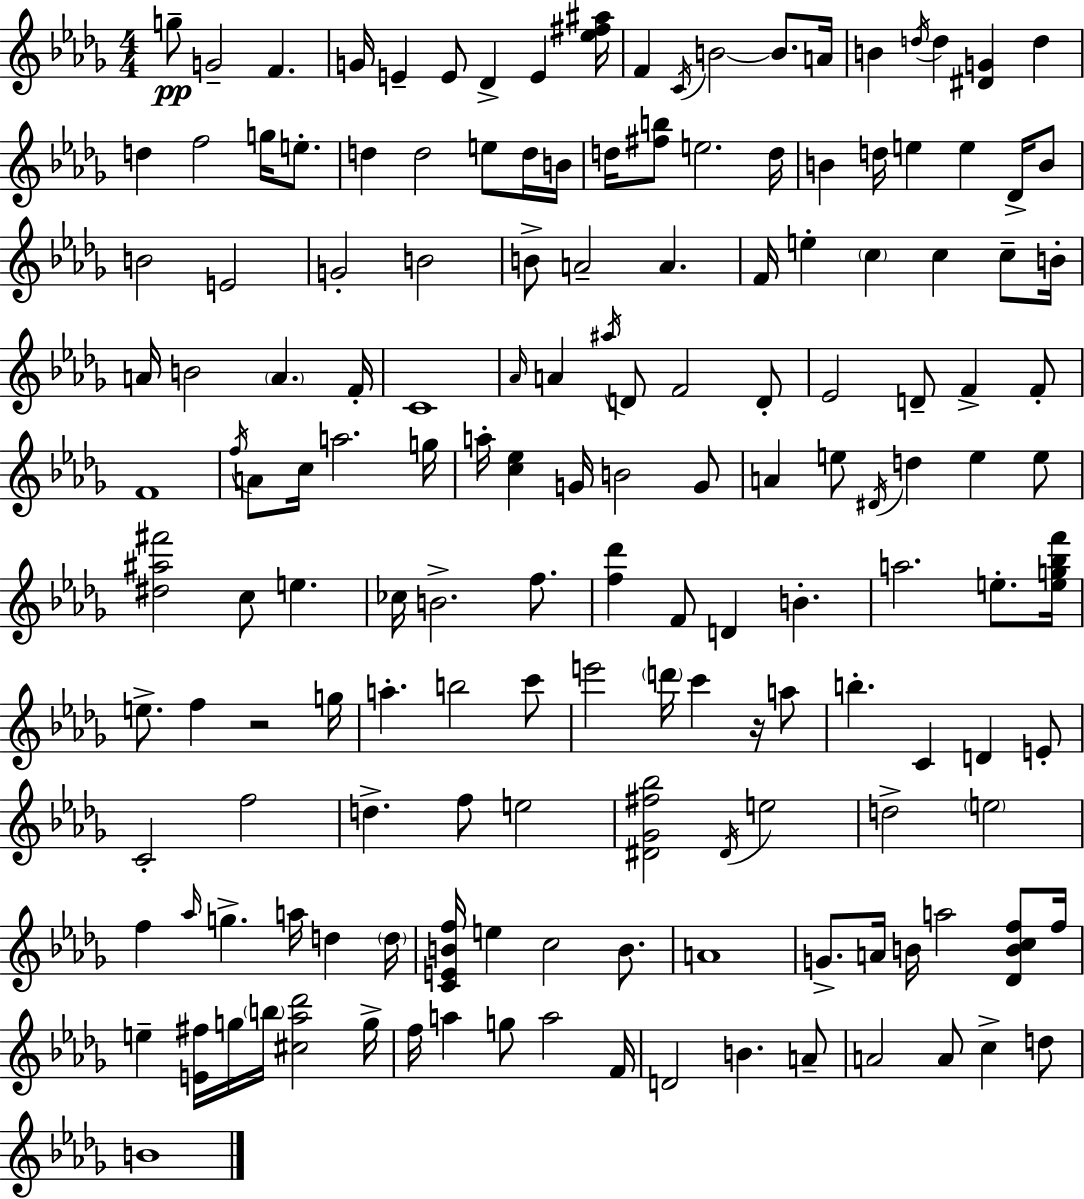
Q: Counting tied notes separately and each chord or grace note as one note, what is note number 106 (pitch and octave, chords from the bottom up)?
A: A5